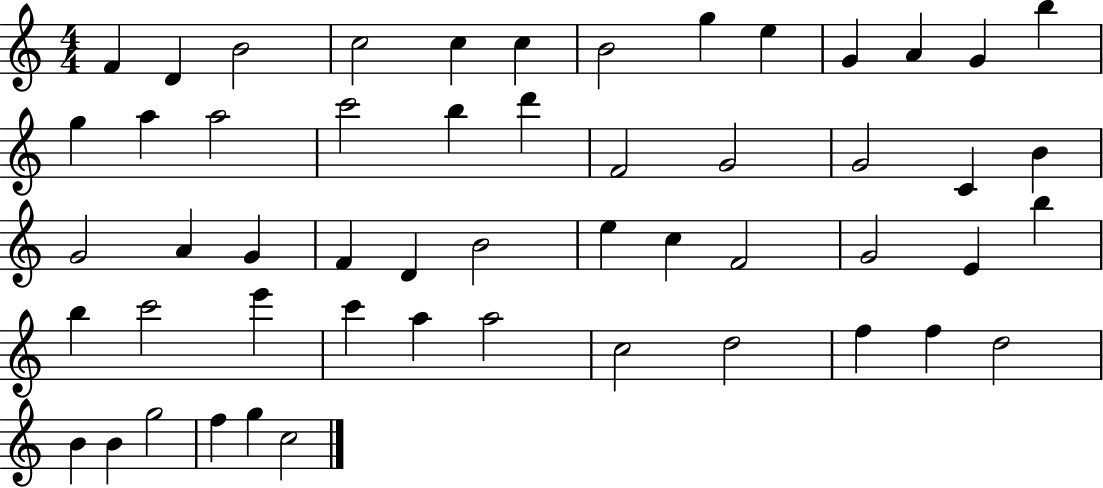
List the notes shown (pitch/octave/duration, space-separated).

F4/q D4/q B4/h C5/h C5/q C5/q B4/h G5/q E5/q G4/q A4/q G4/q B5/q G5/q A5/q A5/h C6/h B5/q D6/q F4/h G4/h G4/h C4/q B4/q G4/h A4/q G4/q F4/q D4/q B4/h E5/q C5/q F4/h G4/h E4/q B5/q B5/q C6/h E6/q C6/q A5/q A5/h C5/h D5/h F5/q F5/q D5/h B4/q B4/q G5/h F5/q G5/q C5/h